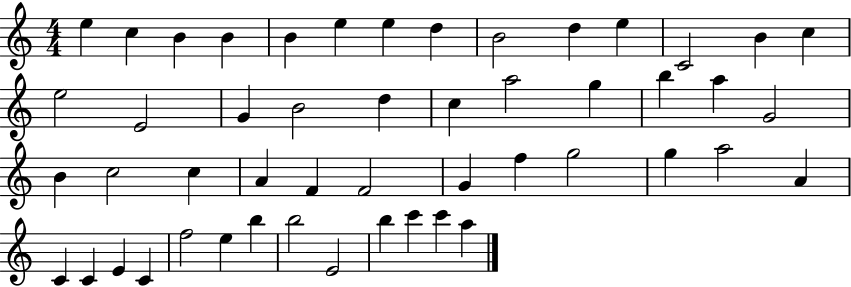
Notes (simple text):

E5/q C5/q B4/q B4/q B4/q E5/q E5/q D5/q B4/h D5/q E5/q C4/h B4/q C5/q E5/h E4/h G4/q B4/h D5/q C5/q A5/h G5/q B5/q A5/q G4/h B4/q C5/h C5/q A4/q F4/q F4/h G4/q F5/q G5/h G5/q A5/h A4/q C4/q C4/q E4/q C4/q F5/h E5/q B5/q B5/h E4/h B5/q C6/q C6/q A5/q